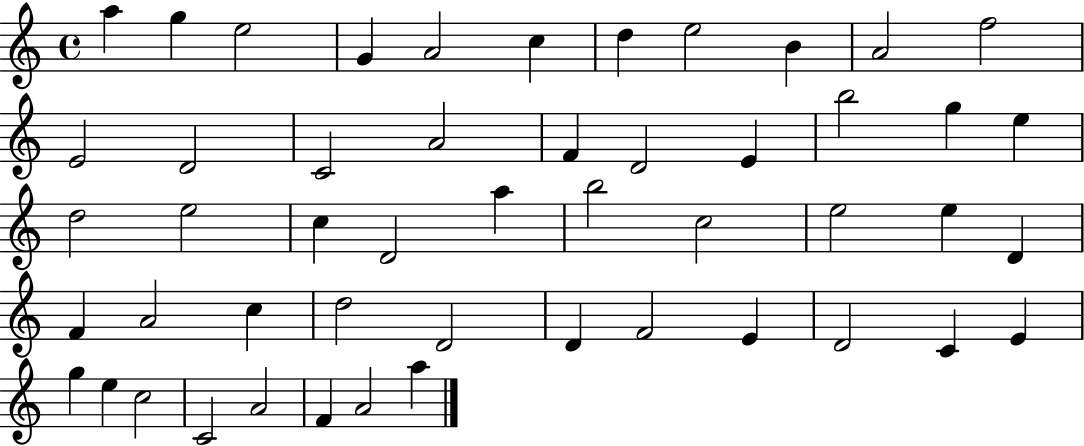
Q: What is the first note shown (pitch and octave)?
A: A5